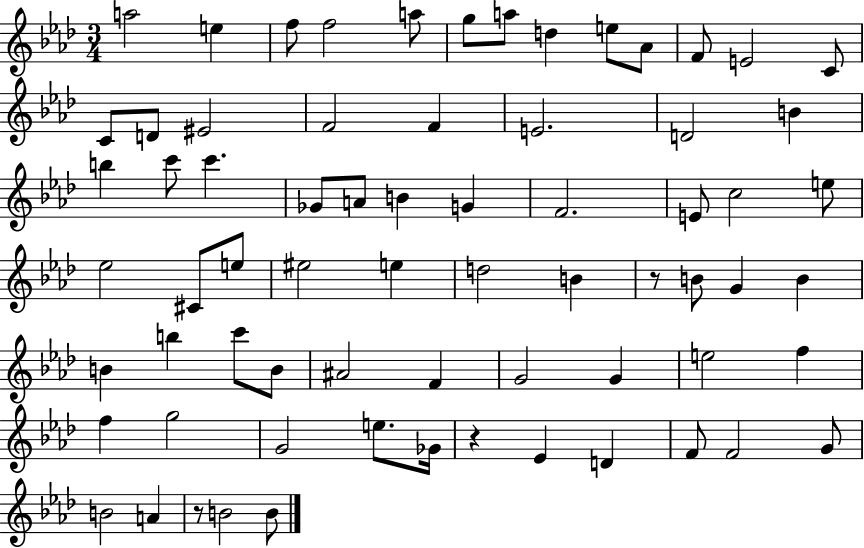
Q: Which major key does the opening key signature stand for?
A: Ab major